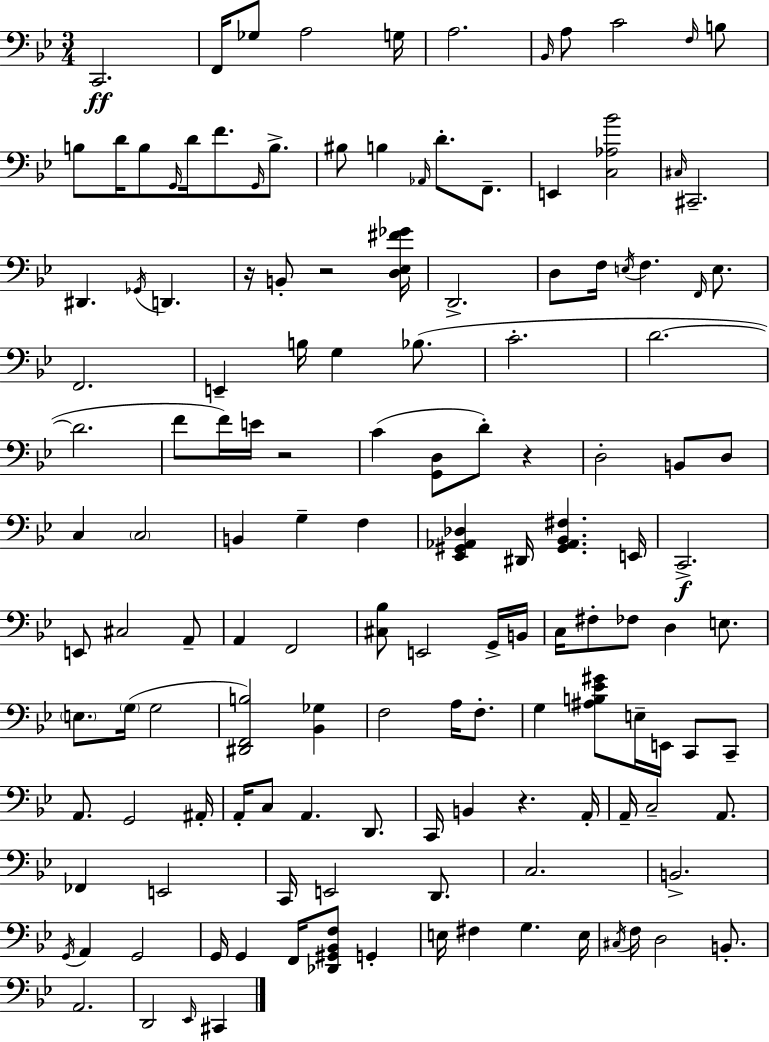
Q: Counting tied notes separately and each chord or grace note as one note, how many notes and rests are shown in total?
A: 140